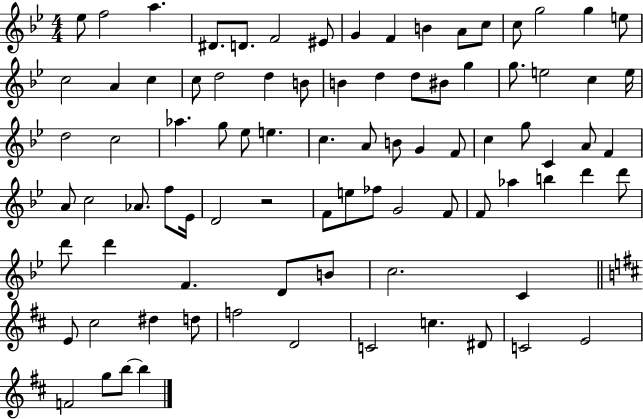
X:1
T:
M:4/4
L:1/8
K:Bb
e f4 a3 | ^D3/2 =D3/2 F4 ^E | G2 F2 =B2 A c | c g4 g2 =e |
c4 A2 c2 | c d4 d2 =B | =B2 d2 d ^B g2 | g3/2 =e4 c2 =e/2 |
d4 c4 | _a3 g e =e3 | c3 A =B G2 F | c2 g C2 A F2 |
A c4 _A3/2 f E/2 | D4 z4 | F =e _f G4 =F | F _a2 =b2 d'2 d' |
d' d'2 F3 D =B | c6 C2 ||
K:D
E c4 ^d2 =d | =f4 D4 | =C4 =c3 ^D | =C4 E4 |
=F4 g b- b2 |]